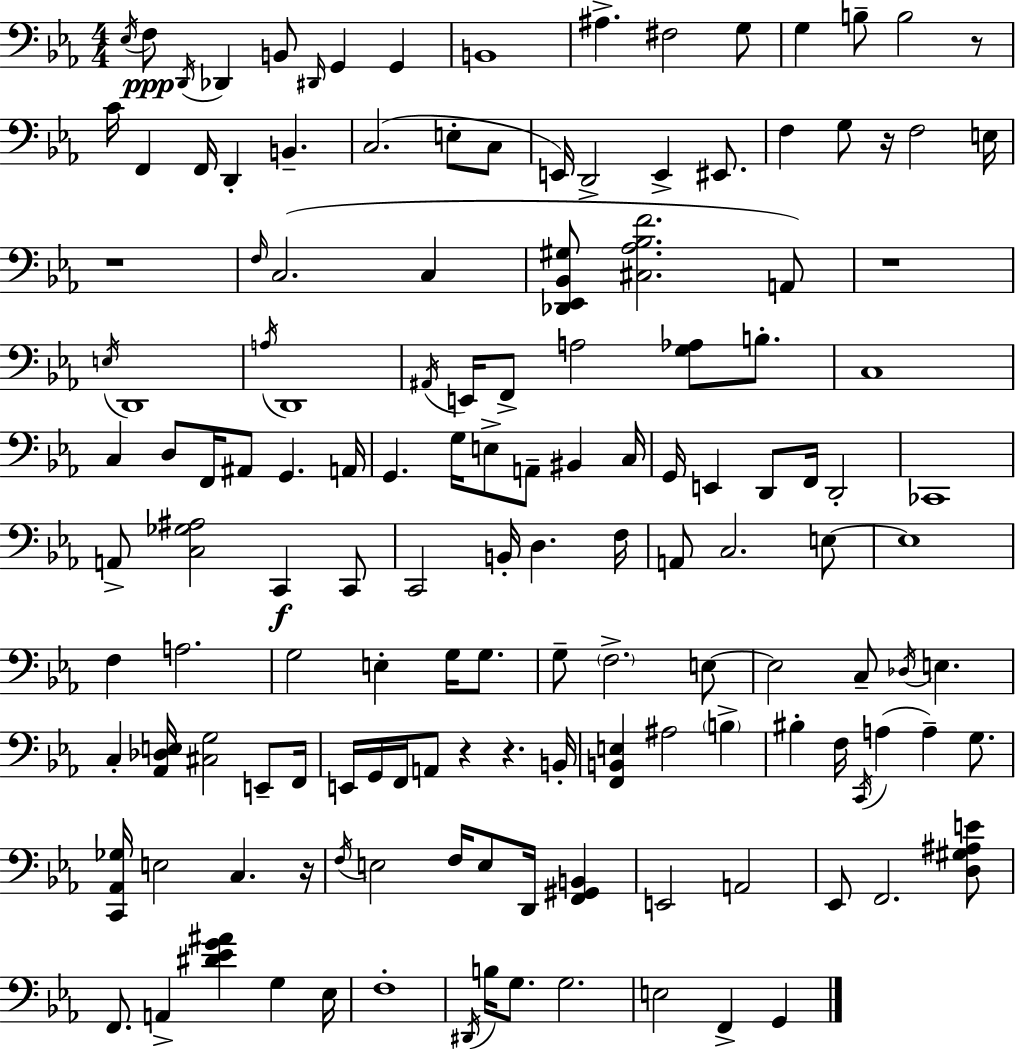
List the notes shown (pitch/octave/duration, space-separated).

{Eb3/s} F3/e {D2/s} Db2/q B2/e {D#2/s} G2/q G2/q B2/w A#3/q. F#3/h G3/e G3/q B3/e B3/h R/e C4/s F2/q F2/s D2/q B2/q. C3/h. E3/e C3/e E2/s D2/h E2/q E#2/e. F3/q G3/e R/s F3/h E3/s R/w {F3/s} C3/h. C3/q [Db2,Eb2,Bb2,G#3]/e [C#3,Ab3,Bb3,F4]/h. A2/e R/w {E3/s} D2/w {A3/s} D2/w {A#2/s} E2/s F2/e A3/h [G3,Ab3]/e B3/e. C3/w C3/q D3/e F2/s A#2/e G2/q. A2/s G2/q. G3/s E3/e A2/e B#2/q C3/s G2/s E2/q D2/e F2/s D2/h Cb2/w A2/e [C3,Gb3,A#3]/h C2/q C2/e C2/h B2/s D3/q. F3/s A2/e C3/h. E3/e E3/w F3/q A3/h. G3/h E3/q G3/s G3/e. G3/e F3/h. E3/e E3/h C3/e {Db3/s} E3/q. C3/q [Ab2,Db3,E3]/s [C#3,G3]/h E2/e F2/s E2/s G2/s F2/s A2/e R/q R/q. B2/s [F2,B2,E3]/q A#3/h B3/q B#3/q F3/s {C2/s} A3/q A3/q G3/e. [C2,Ab2,Gb3]/s E3/h C3/q. R/s {F3/s} E3/h F3/s E3/e D2/s [F2,G#2,B2]/q E2/h A2/h Eb2/e F2/h. [D3,G#3,A#3,E4]/e F2/e. A2/q [D#4,Eb4,G4,A#4]/q G3/q Eb3/s F3/w {D#2/s} B3/s G3/e. G3/h. E3/h F2/q G2/q